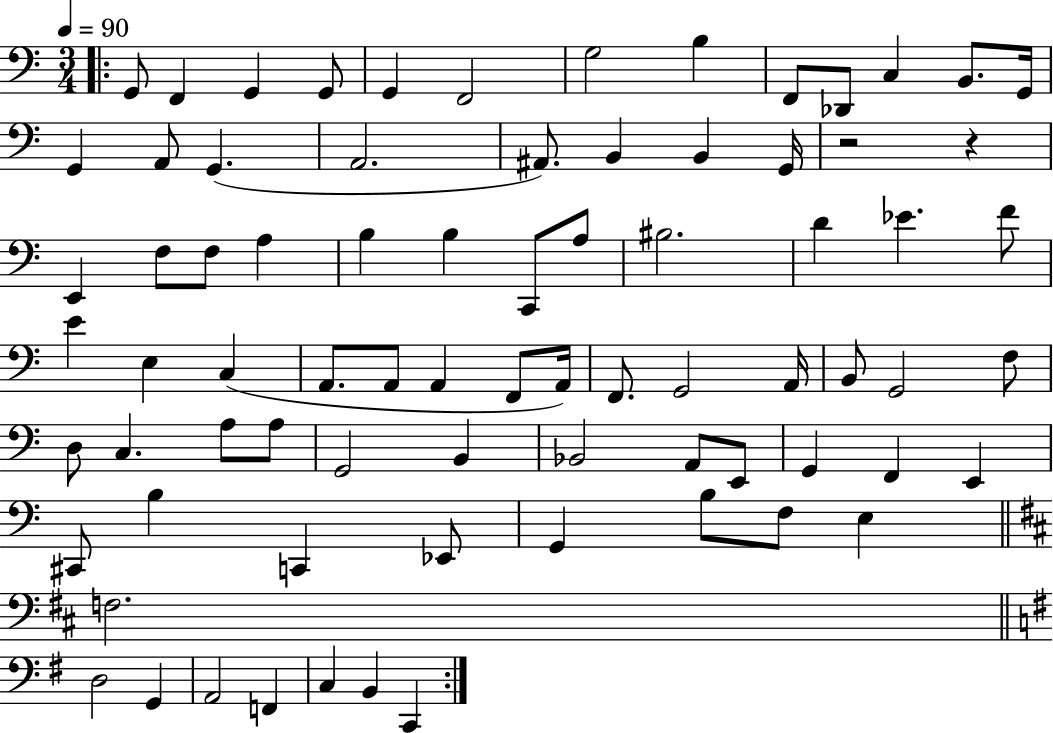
G2/e F2/q G2/q G2/e G2/q F2/h G3/h B3/q F2/e Db2/e C3/q B2/e. G2/s G2/q A2/e G2/q. A2/h. A#2/e. B2/q B2/q G2/s R/h R/q E2/q F3/e F3/e A3/q B3/q B3/q C2/e A3/e B#3/h. D4/q Eb4/q. F4/e E4/q E3/q C3/q A2/e. A2/e A2/q F2/e A2/s F2/e. G2/h A2/s B2/e G2/h F3/e D3/e C3/q. A3/e A3/e G2/h B2/q Bb2/h A2/e E2/e G2/q F2/q E2/q C#2/e B3/q C2/q Eb2/e G2/q B3/e F3/e E3/q F3/h. D3/h G2/q A2/h F2/q C3/q B2/q C2/q